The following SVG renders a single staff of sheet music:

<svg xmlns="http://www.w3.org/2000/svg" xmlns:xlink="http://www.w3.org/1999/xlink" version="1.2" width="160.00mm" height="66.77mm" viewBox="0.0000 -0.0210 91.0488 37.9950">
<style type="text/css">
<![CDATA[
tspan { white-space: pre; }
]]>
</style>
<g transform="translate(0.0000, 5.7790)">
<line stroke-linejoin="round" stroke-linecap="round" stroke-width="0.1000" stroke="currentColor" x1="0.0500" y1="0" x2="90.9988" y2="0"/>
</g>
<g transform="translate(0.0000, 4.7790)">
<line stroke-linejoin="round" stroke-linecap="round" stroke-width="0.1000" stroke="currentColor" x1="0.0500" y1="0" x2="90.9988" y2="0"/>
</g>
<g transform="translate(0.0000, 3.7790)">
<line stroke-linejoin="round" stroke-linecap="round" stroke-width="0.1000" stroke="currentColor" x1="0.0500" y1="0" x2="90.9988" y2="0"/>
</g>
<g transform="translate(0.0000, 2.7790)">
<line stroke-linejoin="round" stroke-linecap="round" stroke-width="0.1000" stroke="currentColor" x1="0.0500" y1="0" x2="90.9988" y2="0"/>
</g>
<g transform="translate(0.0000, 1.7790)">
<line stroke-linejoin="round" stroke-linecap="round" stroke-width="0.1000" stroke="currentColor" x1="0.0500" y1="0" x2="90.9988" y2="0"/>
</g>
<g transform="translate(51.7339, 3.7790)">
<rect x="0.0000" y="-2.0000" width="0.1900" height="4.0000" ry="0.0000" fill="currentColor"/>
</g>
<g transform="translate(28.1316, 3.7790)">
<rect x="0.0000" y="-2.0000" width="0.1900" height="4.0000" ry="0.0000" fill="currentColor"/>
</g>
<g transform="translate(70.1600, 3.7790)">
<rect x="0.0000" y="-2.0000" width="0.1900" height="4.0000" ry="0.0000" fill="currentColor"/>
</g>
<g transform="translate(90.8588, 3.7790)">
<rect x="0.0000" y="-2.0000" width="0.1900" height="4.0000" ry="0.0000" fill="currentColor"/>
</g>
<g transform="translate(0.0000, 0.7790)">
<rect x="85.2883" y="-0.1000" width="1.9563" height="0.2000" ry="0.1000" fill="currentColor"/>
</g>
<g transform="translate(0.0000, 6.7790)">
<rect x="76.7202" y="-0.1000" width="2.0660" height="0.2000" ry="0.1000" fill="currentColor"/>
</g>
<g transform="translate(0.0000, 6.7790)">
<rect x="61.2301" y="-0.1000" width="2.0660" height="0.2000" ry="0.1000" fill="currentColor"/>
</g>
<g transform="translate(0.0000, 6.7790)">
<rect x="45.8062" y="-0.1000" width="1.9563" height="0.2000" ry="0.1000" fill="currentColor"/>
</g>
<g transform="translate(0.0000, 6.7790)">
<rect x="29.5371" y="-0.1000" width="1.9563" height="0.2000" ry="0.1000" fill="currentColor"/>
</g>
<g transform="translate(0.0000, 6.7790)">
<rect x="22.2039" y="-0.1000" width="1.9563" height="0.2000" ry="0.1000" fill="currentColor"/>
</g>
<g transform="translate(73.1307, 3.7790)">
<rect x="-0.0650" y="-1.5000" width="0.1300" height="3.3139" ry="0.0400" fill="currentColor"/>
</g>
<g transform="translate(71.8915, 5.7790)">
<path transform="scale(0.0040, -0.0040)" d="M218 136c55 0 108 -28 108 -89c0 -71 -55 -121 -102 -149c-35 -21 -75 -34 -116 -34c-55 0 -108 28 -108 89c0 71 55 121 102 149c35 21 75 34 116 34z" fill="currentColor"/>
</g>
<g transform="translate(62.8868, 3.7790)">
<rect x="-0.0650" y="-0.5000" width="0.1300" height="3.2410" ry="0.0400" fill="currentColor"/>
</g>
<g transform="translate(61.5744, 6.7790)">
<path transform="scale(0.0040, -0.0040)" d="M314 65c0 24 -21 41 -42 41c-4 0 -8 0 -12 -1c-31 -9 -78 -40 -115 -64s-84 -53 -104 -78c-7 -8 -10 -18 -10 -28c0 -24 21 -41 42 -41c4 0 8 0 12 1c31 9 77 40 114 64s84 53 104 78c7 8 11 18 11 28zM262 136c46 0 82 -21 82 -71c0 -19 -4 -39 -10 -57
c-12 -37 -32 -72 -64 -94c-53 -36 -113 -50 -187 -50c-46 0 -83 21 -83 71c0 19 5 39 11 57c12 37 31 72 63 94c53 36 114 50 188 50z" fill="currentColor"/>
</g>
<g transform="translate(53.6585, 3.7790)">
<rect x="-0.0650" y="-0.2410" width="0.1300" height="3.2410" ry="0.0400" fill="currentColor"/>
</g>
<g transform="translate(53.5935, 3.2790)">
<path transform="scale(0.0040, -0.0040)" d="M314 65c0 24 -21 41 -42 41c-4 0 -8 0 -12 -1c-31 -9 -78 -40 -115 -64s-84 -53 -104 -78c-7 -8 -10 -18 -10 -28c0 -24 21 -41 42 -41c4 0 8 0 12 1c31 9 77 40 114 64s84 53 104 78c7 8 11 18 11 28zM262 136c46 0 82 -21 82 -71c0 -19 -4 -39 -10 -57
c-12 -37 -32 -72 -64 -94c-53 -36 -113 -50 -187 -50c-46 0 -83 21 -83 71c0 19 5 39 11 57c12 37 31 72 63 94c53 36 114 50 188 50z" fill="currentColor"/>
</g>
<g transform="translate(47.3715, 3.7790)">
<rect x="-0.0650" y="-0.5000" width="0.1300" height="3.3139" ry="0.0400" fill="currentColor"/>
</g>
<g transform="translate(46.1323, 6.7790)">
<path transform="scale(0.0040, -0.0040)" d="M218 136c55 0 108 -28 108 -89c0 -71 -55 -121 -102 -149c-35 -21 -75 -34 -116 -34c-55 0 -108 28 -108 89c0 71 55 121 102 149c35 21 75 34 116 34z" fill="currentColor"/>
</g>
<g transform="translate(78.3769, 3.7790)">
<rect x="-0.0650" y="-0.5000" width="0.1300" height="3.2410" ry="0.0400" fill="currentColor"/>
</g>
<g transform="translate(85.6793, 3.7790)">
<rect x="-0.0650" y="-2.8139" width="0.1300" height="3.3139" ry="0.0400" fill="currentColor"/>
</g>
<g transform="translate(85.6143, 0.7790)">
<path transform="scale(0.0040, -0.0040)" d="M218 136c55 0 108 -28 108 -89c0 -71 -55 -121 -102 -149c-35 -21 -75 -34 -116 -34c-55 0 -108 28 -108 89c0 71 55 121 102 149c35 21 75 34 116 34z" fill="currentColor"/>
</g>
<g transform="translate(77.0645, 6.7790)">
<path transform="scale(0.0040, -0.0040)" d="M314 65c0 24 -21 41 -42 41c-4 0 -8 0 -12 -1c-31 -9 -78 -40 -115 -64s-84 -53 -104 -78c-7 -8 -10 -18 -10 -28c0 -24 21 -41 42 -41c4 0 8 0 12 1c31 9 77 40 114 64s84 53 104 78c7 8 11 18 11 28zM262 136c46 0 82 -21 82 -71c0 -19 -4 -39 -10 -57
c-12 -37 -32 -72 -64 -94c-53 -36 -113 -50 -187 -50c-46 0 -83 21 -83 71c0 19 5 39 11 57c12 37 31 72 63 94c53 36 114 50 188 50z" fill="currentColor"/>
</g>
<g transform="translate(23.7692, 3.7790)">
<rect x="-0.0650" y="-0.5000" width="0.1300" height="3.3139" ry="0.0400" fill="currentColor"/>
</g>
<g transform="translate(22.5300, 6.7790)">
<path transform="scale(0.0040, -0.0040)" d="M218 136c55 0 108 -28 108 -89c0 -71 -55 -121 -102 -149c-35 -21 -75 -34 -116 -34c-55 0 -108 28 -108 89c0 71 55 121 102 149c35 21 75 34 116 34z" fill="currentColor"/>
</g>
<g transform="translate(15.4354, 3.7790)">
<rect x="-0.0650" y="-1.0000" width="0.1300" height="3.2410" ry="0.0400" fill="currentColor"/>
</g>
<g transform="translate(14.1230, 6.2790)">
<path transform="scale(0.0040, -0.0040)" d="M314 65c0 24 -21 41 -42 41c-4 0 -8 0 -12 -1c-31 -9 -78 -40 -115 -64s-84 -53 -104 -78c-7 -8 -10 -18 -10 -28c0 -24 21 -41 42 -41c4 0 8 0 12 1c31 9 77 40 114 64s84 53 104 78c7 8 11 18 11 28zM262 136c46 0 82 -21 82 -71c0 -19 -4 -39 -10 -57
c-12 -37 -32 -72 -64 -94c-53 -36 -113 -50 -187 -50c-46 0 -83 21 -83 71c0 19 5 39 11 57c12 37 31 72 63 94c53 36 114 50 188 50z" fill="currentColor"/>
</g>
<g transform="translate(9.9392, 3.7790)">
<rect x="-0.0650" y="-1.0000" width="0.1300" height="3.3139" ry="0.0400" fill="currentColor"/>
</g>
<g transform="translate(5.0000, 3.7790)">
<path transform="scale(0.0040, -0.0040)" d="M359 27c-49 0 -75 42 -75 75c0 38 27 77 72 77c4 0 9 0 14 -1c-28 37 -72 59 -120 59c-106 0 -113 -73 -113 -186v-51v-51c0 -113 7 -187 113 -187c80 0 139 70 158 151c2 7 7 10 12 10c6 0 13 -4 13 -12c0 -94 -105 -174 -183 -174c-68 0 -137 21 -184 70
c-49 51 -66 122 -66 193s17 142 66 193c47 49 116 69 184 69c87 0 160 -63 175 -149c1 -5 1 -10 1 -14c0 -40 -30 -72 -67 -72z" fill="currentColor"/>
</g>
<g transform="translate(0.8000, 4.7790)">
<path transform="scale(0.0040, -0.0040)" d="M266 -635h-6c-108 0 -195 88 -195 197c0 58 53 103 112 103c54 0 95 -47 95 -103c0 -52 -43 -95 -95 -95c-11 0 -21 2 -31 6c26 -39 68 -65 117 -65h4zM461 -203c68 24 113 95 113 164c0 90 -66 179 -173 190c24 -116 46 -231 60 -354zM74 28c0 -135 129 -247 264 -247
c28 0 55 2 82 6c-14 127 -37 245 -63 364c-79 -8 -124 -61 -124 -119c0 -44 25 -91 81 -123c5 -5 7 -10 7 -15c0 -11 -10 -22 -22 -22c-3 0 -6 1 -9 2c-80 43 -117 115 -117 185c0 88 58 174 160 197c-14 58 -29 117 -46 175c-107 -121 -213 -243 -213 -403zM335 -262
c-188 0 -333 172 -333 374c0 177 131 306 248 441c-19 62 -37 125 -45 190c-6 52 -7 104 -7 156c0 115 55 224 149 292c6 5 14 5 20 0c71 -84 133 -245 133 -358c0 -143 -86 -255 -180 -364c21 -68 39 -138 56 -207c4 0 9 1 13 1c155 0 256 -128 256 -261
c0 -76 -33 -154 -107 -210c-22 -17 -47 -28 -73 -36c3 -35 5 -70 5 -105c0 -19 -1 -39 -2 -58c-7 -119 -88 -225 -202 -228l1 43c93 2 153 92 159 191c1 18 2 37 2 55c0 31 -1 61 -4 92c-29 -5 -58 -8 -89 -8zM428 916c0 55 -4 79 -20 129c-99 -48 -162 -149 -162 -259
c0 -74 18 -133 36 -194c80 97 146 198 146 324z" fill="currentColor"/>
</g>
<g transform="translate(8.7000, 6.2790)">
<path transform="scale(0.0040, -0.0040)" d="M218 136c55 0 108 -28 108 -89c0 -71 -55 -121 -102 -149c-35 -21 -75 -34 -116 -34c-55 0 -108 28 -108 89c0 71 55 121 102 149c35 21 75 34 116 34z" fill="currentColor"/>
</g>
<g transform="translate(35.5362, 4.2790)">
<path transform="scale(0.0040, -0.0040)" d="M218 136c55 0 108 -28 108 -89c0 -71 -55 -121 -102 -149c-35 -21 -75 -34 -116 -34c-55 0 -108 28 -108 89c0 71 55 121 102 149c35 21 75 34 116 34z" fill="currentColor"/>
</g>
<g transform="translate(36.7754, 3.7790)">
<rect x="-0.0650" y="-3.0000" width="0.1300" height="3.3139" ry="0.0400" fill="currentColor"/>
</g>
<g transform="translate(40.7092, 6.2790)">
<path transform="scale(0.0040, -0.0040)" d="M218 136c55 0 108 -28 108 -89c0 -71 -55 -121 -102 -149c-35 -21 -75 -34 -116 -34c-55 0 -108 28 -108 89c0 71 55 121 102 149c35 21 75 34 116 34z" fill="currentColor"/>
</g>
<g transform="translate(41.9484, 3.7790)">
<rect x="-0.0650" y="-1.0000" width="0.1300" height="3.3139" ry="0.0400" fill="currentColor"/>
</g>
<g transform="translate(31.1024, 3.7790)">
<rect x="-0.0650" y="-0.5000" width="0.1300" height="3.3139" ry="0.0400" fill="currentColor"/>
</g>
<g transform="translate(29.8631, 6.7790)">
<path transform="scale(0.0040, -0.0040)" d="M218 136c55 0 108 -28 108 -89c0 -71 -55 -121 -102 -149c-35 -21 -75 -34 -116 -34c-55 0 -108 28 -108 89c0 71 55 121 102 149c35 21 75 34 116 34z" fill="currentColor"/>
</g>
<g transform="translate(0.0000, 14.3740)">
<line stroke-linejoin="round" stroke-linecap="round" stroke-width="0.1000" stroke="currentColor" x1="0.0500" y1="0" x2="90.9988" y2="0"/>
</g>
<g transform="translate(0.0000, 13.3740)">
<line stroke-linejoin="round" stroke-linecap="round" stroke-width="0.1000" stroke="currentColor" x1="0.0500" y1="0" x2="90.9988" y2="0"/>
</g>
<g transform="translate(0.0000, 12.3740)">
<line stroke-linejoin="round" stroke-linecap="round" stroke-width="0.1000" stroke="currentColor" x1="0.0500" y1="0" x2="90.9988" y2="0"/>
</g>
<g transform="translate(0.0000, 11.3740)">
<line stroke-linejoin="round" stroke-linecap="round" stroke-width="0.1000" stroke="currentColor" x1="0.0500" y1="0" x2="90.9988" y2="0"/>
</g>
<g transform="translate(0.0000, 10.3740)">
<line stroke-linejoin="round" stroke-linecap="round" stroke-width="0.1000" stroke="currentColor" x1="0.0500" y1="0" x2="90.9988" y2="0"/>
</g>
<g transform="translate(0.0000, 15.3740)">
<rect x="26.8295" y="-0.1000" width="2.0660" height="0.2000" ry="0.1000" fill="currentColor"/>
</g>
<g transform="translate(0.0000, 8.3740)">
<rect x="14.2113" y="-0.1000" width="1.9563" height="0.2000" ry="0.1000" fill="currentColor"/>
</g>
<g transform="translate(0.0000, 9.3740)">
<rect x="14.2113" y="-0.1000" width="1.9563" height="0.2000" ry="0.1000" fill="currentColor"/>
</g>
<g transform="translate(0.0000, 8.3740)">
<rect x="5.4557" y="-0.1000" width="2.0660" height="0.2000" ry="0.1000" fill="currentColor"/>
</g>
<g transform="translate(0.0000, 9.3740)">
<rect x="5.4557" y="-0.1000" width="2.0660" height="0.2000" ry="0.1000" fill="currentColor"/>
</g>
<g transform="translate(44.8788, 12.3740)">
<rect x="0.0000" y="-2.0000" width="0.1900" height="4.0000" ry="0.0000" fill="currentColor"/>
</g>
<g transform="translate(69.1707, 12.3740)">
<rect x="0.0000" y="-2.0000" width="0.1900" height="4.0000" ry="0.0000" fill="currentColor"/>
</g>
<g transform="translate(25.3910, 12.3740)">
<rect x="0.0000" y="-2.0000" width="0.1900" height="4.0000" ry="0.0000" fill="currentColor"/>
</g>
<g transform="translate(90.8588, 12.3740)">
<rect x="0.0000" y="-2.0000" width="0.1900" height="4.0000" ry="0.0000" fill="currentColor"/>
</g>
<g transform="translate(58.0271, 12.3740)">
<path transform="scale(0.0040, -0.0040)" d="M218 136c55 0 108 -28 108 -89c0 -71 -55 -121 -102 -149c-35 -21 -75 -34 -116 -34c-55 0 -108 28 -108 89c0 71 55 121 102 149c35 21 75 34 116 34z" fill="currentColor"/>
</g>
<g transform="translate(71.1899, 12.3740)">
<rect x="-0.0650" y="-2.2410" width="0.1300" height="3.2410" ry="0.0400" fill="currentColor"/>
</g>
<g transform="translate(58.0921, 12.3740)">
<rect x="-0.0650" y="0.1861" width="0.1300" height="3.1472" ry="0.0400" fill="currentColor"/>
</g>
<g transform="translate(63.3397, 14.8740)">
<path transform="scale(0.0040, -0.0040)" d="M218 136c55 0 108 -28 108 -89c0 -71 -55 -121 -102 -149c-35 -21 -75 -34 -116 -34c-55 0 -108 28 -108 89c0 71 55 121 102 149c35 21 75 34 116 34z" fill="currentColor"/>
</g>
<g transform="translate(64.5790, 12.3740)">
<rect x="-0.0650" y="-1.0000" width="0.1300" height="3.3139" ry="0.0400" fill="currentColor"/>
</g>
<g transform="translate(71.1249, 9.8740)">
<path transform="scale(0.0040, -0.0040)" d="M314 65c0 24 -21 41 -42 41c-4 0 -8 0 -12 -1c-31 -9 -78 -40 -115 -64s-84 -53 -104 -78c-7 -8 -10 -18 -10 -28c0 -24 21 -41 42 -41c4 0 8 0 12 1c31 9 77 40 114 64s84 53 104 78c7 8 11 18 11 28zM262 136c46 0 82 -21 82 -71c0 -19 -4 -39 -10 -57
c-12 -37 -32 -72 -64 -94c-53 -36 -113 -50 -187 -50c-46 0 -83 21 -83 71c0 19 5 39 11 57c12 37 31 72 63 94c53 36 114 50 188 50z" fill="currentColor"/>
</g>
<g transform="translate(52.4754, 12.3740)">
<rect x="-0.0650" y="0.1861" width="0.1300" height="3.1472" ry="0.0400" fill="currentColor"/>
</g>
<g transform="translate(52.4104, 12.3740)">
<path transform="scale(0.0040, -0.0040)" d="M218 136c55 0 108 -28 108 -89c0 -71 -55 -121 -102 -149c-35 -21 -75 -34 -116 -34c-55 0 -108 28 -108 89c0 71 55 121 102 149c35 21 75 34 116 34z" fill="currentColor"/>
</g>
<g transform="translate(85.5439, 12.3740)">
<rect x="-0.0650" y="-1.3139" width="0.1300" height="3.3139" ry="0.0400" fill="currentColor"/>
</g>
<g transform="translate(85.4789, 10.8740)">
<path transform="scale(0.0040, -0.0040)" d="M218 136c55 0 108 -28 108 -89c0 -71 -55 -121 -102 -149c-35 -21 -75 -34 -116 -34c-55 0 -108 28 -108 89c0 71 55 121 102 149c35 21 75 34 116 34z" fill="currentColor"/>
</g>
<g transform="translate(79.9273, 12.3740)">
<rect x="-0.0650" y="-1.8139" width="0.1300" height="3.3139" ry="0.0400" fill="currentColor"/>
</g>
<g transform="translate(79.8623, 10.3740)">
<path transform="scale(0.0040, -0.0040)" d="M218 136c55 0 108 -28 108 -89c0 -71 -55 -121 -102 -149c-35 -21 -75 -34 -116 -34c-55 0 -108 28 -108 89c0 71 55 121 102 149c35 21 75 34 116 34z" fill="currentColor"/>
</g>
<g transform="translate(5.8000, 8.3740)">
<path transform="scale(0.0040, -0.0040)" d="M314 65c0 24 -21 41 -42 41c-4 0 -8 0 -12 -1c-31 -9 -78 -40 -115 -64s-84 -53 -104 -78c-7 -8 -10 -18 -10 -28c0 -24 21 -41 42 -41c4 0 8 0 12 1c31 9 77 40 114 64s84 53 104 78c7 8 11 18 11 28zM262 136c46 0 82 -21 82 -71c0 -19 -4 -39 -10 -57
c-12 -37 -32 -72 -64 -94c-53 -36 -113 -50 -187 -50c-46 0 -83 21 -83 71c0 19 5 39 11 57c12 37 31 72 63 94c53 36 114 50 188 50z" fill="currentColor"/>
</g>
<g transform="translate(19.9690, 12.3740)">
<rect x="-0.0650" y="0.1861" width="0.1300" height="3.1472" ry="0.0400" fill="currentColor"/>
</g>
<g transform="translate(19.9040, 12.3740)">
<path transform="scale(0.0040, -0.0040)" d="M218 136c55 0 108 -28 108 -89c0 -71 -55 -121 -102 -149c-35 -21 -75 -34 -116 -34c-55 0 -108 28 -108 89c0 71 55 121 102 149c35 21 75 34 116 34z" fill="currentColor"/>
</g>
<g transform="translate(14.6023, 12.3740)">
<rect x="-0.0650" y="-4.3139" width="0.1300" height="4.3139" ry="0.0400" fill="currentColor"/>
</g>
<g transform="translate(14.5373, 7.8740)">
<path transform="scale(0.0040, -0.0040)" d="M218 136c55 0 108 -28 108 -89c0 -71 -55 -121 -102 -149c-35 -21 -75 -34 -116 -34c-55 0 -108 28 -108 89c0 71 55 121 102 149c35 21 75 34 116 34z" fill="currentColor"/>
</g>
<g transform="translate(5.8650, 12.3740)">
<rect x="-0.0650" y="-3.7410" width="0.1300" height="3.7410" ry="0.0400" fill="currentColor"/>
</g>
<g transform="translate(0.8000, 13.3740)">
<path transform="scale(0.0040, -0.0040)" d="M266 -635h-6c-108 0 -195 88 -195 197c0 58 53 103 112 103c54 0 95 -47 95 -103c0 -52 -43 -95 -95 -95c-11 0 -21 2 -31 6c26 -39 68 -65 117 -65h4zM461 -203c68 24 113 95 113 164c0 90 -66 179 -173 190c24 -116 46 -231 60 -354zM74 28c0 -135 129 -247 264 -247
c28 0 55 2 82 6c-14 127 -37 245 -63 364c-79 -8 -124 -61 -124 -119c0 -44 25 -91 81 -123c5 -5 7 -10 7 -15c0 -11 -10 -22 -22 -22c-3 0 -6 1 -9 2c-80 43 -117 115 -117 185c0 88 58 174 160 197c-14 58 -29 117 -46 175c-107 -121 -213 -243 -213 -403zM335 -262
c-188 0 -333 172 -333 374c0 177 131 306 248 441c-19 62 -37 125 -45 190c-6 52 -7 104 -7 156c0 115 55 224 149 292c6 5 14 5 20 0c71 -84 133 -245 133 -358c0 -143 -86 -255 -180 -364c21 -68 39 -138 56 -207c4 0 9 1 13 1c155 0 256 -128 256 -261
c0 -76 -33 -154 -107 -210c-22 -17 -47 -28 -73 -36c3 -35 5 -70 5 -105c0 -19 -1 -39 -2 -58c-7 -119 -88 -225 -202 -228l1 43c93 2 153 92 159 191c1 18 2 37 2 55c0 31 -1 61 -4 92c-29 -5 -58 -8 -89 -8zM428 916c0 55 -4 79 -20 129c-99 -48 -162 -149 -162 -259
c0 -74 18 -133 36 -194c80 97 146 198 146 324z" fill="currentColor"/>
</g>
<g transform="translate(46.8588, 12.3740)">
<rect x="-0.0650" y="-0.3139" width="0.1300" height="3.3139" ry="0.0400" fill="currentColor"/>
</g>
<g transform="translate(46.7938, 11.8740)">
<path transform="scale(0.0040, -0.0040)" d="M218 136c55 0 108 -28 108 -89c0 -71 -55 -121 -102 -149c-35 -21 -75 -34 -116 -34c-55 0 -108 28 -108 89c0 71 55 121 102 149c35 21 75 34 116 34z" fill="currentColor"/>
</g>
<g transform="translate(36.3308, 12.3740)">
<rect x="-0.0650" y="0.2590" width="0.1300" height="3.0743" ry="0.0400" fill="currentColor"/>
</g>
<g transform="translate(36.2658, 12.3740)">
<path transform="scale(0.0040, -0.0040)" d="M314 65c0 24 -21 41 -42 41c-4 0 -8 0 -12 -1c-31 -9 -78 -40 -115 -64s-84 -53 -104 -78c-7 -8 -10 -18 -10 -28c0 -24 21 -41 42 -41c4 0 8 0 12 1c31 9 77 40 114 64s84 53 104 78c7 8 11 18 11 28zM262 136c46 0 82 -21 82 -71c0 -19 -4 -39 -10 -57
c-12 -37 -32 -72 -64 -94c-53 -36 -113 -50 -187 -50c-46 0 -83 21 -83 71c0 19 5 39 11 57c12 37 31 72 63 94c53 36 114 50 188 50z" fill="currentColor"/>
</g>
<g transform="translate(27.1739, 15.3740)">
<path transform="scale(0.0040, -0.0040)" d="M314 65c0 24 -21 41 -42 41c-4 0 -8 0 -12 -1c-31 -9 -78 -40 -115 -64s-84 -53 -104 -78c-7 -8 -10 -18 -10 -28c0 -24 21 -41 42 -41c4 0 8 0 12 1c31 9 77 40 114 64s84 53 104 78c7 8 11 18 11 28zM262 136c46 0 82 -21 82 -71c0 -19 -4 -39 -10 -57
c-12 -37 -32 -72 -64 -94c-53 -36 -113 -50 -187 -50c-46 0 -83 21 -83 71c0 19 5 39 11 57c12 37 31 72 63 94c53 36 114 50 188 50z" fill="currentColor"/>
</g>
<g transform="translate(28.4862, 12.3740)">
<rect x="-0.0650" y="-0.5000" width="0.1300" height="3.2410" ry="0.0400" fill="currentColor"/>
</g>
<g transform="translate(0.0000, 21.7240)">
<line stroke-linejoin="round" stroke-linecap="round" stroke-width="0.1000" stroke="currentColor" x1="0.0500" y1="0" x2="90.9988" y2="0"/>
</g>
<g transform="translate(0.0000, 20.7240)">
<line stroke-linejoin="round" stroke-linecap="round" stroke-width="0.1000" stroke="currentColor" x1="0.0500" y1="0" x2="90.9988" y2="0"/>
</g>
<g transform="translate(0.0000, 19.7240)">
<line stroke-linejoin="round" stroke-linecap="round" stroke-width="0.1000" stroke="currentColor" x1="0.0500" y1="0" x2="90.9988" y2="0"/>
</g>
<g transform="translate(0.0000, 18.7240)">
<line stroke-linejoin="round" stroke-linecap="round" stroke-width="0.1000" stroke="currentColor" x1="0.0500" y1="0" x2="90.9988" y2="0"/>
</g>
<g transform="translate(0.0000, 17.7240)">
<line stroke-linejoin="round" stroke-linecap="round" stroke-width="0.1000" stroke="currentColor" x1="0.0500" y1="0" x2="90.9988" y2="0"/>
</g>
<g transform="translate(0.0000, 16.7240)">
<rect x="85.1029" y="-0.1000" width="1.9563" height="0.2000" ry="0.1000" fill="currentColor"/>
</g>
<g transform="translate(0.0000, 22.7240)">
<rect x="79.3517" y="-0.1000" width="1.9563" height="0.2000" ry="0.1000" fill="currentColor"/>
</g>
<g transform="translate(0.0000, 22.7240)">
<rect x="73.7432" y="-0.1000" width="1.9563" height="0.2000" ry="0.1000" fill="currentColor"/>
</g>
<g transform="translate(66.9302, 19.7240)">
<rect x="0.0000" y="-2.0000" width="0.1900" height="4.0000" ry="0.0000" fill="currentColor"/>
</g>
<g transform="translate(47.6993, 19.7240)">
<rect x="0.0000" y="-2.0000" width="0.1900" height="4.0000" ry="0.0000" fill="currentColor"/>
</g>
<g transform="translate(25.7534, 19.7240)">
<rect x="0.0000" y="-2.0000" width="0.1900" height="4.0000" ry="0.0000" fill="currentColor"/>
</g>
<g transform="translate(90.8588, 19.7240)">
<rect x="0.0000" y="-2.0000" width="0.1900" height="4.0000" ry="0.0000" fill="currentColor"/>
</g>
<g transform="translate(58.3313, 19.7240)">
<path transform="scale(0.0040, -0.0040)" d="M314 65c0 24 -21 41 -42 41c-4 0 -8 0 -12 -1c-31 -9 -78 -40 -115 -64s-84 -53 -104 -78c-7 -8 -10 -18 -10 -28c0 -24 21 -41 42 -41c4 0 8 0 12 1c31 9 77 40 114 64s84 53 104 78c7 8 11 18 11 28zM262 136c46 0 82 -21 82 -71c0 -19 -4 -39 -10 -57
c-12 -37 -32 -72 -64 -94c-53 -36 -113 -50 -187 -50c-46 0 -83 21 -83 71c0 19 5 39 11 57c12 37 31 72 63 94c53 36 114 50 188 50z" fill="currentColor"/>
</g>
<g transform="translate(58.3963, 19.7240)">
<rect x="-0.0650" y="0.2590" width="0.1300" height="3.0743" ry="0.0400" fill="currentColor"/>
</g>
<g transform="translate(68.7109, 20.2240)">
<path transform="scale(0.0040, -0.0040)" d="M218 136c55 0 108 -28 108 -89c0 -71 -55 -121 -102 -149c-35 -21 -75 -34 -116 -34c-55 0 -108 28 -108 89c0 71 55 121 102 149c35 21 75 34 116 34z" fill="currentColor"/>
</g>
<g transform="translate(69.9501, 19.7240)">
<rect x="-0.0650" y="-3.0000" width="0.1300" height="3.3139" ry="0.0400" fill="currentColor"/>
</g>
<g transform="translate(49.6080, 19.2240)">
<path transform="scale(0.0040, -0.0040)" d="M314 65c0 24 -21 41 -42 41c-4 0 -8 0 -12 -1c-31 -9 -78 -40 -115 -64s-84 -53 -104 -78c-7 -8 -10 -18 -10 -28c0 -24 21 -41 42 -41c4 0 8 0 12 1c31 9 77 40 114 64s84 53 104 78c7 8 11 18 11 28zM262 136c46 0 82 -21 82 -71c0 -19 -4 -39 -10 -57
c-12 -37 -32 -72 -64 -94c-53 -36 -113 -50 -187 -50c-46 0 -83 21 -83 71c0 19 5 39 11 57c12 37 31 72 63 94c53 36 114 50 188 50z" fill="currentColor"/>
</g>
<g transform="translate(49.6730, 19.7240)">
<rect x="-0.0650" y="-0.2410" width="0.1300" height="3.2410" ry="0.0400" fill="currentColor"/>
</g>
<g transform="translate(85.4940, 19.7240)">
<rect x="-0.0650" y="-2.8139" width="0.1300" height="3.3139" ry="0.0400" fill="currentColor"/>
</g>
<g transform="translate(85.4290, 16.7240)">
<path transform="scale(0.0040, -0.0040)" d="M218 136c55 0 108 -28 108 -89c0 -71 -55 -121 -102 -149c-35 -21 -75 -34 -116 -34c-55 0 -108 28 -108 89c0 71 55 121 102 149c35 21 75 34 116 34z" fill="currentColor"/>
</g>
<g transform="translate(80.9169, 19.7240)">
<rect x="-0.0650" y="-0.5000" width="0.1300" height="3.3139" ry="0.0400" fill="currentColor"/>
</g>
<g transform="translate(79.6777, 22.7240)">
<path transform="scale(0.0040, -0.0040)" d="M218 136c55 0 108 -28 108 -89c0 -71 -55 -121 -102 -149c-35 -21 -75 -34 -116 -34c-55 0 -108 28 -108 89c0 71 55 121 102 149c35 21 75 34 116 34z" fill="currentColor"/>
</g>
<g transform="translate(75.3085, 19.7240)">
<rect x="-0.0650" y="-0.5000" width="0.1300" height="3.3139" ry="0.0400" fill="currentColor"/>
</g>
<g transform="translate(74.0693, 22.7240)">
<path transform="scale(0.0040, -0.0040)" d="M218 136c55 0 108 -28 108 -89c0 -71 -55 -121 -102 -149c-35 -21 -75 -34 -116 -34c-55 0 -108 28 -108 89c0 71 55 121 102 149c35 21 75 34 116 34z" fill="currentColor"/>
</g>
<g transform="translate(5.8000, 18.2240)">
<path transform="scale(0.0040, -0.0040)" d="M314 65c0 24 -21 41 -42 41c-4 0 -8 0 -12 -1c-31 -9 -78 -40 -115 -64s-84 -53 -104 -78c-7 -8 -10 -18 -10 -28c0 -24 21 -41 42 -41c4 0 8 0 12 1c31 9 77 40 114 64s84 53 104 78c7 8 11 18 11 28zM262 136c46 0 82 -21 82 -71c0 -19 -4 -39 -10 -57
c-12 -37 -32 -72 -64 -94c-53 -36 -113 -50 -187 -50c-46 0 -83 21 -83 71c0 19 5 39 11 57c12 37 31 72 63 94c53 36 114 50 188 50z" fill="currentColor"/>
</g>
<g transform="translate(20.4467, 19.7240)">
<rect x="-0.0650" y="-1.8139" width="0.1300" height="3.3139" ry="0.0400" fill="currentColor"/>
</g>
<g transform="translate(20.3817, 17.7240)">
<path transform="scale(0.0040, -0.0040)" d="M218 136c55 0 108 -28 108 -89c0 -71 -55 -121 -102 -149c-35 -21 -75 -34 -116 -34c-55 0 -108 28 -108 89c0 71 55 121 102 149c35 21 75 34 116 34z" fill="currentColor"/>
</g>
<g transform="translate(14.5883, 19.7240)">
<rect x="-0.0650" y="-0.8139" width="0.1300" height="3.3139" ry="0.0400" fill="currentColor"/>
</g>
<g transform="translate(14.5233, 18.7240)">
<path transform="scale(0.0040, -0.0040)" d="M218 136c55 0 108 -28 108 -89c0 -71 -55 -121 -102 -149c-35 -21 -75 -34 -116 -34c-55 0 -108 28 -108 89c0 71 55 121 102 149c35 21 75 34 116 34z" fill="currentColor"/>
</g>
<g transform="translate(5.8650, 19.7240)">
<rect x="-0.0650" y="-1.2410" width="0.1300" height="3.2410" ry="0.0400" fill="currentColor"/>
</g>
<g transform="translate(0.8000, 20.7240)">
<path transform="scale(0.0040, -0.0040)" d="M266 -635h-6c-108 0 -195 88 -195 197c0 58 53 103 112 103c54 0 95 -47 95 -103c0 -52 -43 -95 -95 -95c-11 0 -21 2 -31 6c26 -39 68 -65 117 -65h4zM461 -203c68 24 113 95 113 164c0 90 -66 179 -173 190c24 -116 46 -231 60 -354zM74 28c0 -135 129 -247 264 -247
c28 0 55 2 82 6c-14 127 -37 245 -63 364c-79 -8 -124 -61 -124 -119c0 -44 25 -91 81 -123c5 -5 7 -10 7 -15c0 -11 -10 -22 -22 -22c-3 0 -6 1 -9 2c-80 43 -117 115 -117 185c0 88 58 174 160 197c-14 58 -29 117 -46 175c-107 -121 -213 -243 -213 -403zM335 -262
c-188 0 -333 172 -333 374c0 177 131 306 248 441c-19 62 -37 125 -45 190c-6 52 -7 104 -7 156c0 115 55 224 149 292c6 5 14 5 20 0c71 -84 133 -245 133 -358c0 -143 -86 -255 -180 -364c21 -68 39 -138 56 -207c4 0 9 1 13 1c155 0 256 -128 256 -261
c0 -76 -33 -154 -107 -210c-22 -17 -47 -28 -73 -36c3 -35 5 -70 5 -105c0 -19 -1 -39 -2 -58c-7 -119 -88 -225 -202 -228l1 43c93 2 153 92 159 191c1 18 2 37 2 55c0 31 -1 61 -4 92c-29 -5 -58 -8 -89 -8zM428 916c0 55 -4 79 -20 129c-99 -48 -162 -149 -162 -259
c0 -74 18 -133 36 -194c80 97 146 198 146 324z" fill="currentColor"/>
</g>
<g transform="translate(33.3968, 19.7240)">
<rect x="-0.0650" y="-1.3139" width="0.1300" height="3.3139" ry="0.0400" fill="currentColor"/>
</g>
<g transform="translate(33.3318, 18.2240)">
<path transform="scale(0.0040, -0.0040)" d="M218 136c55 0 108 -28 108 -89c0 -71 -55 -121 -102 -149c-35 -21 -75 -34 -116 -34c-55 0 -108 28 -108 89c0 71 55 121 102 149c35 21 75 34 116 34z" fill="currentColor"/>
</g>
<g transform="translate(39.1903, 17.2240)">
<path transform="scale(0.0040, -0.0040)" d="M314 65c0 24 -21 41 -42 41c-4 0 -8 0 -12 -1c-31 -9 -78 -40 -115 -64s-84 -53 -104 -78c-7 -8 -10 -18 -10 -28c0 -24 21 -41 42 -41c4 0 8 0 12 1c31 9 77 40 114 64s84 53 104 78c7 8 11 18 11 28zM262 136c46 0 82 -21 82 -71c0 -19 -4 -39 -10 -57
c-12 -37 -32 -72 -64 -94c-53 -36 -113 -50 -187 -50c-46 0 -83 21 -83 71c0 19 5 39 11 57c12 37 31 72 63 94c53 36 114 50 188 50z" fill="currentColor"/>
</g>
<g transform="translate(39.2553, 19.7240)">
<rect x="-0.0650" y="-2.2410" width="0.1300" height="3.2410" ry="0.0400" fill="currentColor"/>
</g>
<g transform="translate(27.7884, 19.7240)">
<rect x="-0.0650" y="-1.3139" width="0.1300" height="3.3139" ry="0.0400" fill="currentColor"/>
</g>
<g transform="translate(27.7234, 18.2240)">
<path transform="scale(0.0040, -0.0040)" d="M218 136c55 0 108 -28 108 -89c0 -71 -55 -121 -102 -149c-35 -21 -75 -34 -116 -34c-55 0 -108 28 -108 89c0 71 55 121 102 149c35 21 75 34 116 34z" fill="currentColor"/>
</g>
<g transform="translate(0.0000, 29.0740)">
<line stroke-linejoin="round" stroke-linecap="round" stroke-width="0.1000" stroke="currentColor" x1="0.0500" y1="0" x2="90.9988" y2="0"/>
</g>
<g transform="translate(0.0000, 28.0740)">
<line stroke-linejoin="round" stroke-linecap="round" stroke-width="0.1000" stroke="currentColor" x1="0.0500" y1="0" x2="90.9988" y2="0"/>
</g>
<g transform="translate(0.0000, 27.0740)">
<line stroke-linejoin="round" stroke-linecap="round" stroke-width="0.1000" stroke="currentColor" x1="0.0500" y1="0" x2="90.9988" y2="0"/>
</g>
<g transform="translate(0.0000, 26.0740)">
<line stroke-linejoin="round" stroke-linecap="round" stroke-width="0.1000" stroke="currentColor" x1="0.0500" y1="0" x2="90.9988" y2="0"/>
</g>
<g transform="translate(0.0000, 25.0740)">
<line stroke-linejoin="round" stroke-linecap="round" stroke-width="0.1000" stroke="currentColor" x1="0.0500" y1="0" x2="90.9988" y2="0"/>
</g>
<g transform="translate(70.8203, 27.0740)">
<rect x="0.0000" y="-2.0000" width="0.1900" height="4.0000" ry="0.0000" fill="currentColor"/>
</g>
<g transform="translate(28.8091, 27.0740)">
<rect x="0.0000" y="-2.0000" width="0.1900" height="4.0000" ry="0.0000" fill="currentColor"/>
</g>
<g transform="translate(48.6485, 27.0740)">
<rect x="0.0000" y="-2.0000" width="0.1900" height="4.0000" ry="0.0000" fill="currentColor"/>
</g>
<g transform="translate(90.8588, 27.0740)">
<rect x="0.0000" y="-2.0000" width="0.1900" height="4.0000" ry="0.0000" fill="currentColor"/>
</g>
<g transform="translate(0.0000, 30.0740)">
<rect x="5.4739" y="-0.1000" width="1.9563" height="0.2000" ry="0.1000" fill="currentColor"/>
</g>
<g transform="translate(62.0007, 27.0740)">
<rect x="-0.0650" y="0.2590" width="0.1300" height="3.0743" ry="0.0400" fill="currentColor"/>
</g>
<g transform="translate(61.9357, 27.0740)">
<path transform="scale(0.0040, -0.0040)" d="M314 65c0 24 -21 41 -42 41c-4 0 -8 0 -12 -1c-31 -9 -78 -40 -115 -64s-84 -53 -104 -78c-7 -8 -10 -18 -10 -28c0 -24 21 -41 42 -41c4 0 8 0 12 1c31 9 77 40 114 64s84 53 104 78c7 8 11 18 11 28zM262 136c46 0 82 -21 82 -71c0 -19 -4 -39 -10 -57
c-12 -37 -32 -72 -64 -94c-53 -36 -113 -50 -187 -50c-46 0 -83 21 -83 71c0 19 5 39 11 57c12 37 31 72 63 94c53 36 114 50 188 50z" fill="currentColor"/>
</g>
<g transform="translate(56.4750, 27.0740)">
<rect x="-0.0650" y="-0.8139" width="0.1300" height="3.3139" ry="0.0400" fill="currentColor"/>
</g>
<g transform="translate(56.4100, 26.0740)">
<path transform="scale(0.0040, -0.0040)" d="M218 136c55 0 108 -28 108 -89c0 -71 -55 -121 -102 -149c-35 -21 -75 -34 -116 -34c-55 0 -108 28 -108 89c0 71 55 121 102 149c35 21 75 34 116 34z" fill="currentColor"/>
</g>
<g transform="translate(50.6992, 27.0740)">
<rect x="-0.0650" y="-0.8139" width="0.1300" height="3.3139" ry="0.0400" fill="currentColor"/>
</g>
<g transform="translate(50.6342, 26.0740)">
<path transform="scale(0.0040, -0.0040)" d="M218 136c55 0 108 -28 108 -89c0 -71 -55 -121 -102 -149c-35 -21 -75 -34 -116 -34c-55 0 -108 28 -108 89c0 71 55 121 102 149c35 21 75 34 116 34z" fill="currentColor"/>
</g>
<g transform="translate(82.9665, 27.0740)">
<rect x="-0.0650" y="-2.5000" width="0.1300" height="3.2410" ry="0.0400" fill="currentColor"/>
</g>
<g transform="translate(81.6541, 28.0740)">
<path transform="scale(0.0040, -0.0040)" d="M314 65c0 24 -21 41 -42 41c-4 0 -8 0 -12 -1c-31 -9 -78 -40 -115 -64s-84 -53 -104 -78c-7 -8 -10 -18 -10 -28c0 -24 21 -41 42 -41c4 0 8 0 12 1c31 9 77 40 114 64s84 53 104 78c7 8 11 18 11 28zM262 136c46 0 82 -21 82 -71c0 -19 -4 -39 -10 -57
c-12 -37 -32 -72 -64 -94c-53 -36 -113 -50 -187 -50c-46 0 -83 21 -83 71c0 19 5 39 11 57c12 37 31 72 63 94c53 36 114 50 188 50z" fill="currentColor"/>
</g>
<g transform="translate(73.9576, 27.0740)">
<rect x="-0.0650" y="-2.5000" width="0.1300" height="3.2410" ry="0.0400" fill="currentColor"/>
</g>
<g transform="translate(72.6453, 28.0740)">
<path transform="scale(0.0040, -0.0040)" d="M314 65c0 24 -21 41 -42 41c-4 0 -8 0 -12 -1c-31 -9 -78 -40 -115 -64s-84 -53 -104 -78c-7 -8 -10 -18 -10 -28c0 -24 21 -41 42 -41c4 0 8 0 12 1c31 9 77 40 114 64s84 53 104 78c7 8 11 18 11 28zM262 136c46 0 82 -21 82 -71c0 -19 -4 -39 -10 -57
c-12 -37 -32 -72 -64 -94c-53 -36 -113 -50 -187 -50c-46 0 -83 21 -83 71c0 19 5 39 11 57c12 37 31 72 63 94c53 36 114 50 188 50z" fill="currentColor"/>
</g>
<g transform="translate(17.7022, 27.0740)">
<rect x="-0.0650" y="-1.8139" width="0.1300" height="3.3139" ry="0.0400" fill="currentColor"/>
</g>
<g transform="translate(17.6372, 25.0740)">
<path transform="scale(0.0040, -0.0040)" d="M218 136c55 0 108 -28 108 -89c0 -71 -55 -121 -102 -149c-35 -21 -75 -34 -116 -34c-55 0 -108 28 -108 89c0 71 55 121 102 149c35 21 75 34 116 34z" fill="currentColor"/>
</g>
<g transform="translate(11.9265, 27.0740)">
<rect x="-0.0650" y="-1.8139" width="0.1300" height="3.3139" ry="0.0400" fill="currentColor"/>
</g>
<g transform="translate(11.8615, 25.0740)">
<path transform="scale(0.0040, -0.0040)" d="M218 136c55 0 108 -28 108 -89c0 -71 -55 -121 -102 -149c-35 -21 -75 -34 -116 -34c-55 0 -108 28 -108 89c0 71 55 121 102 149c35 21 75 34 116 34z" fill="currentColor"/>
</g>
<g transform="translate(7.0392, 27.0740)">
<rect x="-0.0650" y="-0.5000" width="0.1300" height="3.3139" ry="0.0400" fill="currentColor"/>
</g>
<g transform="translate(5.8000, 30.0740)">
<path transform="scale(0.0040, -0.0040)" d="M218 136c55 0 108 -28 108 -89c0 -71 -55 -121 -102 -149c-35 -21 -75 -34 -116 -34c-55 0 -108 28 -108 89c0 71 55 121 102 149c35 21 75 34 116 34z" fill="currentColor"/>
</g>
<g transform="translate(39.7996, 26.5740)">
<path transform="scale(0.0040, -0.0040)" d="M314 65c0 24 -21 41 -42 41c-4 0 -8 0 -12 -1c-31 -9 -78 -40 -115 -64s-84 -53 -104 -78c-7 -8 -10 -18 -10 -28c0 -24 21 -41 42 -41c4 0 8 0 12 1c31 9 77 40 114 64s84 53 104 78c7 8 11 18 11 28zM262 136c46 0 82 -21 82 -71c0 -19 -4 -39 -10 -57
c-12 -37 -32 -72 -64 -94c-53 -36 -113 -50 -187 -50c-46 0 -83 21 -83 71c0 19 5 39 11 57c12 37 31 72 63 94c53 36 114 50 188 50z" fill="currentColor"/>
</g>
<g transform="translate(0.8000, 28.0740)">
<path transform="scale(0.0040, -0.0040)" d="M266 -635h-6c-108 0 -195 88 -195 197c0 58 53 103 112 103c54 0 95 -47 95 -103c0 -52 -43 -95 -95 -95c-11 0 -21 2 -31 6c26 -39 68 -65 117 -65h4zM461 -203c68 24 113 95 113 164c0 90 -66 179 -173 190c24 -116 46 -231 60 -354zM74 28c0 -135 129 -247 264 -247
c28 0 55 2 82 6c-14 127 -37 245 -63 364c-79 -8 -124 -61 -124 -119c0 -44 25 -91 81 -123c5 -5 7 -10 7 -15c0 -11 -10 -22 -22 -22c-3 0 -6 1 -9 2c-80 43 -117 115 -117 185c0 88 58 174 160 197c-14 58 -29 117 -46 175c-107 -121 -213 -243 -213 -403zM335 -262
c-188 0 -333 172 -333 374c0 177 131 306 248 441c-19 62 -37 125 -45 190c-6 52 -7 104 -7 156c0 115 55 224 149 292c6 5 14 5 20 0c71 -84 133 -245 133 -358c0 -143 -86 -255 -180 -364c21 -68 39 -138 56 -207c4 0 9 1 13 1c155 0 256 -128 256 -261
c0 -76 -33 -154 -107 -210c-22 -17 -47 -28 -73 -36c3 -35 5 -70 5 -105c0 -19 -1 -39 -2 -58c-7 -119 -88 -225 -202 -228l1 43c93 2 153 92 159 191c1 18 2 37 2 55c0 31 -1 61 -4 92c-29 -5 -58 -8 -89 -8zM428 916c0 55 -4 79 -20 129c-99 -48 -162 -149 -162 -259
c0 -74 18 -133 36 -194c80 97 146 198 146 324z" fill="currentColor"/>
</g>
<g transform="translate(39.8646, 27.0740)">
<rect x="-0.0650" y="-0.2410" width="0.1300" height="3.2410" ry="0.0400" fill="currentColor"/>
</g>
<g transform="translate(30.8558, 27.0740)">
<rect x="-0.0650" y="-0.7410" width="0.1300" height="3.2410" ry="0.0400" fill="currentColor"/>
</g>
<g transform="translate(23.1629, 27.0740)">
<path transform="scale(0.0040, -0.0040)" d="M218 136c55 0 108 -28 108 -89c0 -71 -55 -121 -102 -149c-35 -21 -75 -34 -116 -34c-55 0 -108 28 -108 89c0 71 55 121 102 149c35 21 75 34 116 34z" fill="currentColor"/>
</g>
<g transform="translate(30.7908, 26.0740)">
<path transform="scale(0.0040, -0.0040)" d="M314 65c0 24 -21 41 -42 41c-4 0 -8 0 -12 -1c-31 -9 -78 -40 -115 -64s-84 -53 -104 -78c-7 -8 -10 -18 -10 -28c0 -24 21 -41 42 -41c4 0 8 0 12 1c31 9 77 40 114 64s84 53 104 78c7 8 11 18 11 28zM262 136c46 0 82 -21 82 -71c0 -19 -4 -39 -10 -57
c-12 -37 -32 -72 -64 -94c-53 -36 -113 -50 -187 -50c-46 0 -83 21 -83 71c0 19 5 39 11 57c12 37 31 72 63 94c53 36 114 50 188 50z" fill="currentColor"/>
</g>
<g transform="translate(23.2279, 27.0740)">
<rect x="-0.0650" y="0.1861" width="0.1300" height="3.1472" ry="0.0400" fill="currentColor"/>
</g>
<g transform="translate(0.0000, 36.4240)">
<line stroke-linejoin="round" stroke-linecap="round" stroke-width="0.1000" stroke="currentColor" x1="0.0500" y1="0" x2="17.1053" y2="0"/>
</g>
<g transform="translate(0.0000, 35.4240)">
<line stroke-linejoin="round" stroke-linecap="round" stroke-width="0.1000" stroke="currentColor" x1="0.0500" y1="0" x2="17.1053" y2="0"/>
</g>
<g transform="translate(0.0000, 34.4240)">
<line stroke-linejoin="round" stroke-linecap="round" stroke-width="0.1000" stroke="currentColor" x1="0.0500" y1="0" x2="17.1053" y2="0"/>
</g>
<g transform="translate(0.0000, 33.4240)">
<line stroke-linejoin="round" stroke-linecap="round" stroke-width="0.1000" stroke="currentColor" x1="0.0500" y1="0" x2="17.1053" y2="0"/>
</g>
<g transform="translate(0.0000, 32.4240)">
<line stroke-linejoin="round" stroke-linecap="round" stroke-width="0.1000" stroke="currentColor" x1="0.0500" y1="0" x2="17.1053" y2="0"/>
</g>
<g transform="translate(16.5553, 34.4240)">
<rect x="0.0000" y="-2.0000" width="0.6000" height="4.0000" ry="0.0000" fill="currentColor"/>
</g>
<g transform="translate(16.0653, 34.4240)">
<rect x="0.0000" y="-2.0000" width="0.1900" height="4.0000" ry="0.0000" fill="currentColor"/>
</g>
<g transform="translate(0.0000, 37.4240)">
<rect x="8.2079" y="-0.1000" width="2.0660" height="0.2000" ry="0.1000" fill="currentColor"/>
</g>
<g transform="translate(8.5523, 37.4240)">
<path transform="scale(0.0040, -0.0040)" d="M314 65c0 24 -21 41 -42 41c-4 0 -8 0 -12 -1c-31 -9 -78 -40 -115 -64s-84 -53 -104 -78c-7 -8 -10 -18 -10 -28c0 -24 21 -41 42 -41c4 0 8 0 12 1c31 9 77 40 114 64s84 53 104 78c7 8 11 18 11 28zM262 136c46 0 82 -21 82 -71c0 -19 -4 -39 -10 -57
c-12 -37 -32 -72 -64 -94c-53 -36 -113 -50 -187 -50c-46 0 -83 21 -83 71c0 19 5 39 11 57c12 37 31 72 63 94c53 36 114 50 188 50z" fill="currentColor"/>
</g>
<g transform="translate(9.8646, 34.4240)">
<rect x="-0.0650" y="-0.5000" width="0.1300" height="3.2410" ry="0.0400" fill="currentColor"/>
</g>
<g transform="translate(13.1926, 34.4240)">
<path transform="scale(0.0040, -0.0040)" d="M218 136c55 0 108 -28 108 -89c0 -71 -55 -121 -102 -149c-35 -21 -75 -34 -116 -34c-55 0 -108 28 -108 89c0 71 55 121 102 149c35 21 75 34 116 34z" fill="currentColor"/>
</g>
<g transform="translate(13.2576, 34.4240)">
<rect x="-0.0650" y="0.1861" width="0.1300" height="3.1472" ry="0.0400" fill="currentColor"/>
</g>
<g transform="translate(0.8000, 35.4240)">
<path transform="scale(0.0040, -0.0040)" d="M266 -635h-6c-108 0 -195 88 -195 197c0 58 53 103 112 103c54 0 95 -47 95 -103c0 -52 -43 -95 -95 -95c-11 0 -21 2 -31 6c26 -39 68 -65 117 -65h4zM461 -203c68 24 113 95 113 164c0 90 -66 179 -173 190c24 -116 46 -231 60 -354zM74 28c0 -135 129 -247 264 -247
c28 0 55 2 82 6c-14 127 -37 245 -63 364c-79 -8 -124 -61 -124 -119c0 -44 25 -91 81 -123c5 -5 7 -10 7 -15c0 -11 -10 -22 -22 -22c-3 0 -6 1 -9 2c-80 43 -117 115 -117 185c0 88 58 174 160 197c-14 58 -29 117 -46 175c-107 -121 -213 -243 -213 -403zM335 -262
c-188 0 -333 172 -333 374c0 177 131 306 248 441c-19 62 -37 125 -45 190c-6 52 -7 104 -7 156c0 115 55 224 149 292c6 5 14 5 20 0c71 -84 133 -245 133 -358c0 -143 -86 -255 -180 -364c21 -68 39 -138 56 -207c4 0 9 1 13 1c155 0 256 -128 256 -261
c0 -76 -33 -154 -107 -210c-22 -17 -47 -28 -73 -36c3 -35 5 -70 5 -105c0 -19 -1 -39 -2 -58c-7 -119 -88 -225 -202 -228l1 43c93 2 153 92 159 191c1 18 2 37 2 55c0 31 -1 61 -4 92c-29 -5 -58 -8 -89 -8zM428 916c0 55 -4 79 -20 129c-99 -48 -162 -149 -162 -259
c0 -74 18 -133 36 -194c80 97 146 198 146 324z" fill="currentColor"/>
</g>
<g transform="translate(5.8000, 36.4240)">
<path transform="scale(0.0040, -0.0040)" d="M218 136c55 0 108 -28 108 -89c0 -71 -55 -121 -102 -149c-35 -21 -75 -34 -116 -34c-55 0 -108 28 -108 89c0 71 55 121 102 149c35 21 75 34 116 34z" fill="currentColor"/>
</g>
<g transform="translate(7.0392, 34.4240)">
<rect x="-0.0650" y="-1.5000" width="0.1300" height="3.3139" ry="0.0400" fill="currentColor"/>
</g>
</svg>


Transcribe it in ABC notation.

X:1
T:
M:C
L:1/8
K:C
D2 D4 C2 | C2 A2 D2 C2 | c4 C4 | E2 C4 a2 |
c'4 d'2 B2 | C4 B4 | c2 B2 B2 D2 | g4 f2 e2 |
e4 d2 f2 | e2 e2 g4 | c4 B4 | A2 C2 C2 a2 |
C2 f2 f2 B2 | d4 c4 | d2 d2 B4 | G4 G4 |
E2 C4 B2 |]